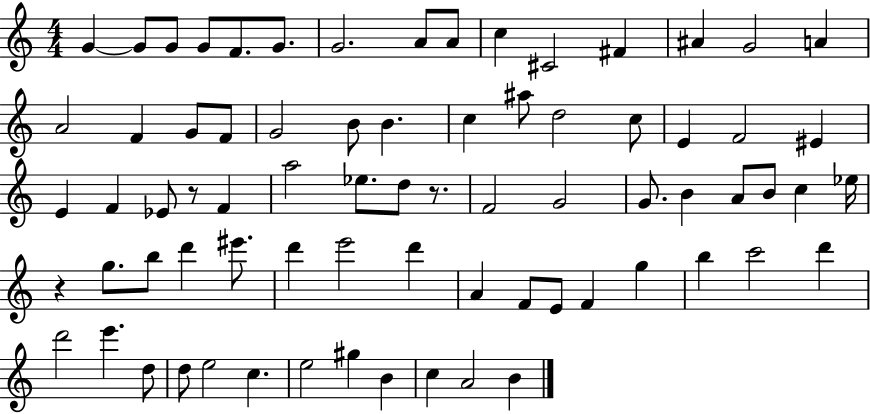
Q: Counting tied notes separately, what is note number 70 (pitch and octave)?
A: A4